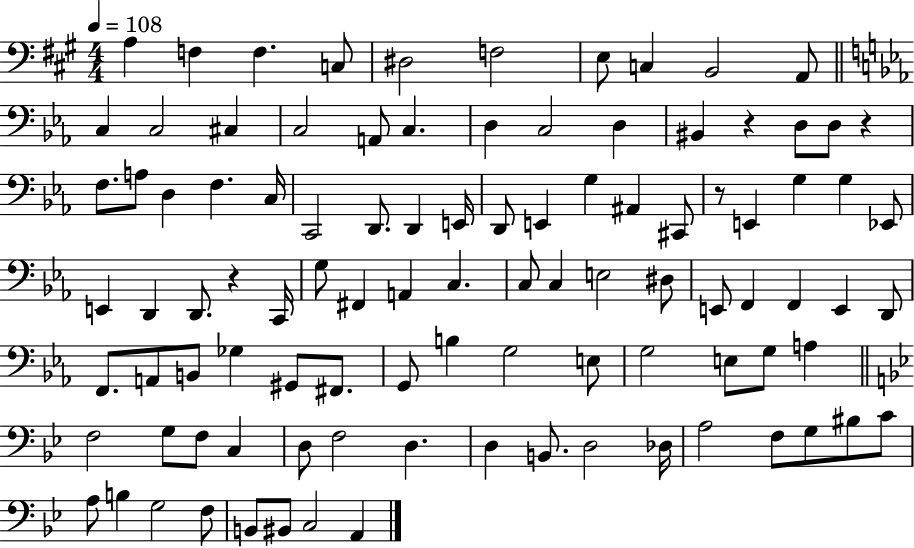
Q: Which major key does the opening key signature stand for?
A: A major